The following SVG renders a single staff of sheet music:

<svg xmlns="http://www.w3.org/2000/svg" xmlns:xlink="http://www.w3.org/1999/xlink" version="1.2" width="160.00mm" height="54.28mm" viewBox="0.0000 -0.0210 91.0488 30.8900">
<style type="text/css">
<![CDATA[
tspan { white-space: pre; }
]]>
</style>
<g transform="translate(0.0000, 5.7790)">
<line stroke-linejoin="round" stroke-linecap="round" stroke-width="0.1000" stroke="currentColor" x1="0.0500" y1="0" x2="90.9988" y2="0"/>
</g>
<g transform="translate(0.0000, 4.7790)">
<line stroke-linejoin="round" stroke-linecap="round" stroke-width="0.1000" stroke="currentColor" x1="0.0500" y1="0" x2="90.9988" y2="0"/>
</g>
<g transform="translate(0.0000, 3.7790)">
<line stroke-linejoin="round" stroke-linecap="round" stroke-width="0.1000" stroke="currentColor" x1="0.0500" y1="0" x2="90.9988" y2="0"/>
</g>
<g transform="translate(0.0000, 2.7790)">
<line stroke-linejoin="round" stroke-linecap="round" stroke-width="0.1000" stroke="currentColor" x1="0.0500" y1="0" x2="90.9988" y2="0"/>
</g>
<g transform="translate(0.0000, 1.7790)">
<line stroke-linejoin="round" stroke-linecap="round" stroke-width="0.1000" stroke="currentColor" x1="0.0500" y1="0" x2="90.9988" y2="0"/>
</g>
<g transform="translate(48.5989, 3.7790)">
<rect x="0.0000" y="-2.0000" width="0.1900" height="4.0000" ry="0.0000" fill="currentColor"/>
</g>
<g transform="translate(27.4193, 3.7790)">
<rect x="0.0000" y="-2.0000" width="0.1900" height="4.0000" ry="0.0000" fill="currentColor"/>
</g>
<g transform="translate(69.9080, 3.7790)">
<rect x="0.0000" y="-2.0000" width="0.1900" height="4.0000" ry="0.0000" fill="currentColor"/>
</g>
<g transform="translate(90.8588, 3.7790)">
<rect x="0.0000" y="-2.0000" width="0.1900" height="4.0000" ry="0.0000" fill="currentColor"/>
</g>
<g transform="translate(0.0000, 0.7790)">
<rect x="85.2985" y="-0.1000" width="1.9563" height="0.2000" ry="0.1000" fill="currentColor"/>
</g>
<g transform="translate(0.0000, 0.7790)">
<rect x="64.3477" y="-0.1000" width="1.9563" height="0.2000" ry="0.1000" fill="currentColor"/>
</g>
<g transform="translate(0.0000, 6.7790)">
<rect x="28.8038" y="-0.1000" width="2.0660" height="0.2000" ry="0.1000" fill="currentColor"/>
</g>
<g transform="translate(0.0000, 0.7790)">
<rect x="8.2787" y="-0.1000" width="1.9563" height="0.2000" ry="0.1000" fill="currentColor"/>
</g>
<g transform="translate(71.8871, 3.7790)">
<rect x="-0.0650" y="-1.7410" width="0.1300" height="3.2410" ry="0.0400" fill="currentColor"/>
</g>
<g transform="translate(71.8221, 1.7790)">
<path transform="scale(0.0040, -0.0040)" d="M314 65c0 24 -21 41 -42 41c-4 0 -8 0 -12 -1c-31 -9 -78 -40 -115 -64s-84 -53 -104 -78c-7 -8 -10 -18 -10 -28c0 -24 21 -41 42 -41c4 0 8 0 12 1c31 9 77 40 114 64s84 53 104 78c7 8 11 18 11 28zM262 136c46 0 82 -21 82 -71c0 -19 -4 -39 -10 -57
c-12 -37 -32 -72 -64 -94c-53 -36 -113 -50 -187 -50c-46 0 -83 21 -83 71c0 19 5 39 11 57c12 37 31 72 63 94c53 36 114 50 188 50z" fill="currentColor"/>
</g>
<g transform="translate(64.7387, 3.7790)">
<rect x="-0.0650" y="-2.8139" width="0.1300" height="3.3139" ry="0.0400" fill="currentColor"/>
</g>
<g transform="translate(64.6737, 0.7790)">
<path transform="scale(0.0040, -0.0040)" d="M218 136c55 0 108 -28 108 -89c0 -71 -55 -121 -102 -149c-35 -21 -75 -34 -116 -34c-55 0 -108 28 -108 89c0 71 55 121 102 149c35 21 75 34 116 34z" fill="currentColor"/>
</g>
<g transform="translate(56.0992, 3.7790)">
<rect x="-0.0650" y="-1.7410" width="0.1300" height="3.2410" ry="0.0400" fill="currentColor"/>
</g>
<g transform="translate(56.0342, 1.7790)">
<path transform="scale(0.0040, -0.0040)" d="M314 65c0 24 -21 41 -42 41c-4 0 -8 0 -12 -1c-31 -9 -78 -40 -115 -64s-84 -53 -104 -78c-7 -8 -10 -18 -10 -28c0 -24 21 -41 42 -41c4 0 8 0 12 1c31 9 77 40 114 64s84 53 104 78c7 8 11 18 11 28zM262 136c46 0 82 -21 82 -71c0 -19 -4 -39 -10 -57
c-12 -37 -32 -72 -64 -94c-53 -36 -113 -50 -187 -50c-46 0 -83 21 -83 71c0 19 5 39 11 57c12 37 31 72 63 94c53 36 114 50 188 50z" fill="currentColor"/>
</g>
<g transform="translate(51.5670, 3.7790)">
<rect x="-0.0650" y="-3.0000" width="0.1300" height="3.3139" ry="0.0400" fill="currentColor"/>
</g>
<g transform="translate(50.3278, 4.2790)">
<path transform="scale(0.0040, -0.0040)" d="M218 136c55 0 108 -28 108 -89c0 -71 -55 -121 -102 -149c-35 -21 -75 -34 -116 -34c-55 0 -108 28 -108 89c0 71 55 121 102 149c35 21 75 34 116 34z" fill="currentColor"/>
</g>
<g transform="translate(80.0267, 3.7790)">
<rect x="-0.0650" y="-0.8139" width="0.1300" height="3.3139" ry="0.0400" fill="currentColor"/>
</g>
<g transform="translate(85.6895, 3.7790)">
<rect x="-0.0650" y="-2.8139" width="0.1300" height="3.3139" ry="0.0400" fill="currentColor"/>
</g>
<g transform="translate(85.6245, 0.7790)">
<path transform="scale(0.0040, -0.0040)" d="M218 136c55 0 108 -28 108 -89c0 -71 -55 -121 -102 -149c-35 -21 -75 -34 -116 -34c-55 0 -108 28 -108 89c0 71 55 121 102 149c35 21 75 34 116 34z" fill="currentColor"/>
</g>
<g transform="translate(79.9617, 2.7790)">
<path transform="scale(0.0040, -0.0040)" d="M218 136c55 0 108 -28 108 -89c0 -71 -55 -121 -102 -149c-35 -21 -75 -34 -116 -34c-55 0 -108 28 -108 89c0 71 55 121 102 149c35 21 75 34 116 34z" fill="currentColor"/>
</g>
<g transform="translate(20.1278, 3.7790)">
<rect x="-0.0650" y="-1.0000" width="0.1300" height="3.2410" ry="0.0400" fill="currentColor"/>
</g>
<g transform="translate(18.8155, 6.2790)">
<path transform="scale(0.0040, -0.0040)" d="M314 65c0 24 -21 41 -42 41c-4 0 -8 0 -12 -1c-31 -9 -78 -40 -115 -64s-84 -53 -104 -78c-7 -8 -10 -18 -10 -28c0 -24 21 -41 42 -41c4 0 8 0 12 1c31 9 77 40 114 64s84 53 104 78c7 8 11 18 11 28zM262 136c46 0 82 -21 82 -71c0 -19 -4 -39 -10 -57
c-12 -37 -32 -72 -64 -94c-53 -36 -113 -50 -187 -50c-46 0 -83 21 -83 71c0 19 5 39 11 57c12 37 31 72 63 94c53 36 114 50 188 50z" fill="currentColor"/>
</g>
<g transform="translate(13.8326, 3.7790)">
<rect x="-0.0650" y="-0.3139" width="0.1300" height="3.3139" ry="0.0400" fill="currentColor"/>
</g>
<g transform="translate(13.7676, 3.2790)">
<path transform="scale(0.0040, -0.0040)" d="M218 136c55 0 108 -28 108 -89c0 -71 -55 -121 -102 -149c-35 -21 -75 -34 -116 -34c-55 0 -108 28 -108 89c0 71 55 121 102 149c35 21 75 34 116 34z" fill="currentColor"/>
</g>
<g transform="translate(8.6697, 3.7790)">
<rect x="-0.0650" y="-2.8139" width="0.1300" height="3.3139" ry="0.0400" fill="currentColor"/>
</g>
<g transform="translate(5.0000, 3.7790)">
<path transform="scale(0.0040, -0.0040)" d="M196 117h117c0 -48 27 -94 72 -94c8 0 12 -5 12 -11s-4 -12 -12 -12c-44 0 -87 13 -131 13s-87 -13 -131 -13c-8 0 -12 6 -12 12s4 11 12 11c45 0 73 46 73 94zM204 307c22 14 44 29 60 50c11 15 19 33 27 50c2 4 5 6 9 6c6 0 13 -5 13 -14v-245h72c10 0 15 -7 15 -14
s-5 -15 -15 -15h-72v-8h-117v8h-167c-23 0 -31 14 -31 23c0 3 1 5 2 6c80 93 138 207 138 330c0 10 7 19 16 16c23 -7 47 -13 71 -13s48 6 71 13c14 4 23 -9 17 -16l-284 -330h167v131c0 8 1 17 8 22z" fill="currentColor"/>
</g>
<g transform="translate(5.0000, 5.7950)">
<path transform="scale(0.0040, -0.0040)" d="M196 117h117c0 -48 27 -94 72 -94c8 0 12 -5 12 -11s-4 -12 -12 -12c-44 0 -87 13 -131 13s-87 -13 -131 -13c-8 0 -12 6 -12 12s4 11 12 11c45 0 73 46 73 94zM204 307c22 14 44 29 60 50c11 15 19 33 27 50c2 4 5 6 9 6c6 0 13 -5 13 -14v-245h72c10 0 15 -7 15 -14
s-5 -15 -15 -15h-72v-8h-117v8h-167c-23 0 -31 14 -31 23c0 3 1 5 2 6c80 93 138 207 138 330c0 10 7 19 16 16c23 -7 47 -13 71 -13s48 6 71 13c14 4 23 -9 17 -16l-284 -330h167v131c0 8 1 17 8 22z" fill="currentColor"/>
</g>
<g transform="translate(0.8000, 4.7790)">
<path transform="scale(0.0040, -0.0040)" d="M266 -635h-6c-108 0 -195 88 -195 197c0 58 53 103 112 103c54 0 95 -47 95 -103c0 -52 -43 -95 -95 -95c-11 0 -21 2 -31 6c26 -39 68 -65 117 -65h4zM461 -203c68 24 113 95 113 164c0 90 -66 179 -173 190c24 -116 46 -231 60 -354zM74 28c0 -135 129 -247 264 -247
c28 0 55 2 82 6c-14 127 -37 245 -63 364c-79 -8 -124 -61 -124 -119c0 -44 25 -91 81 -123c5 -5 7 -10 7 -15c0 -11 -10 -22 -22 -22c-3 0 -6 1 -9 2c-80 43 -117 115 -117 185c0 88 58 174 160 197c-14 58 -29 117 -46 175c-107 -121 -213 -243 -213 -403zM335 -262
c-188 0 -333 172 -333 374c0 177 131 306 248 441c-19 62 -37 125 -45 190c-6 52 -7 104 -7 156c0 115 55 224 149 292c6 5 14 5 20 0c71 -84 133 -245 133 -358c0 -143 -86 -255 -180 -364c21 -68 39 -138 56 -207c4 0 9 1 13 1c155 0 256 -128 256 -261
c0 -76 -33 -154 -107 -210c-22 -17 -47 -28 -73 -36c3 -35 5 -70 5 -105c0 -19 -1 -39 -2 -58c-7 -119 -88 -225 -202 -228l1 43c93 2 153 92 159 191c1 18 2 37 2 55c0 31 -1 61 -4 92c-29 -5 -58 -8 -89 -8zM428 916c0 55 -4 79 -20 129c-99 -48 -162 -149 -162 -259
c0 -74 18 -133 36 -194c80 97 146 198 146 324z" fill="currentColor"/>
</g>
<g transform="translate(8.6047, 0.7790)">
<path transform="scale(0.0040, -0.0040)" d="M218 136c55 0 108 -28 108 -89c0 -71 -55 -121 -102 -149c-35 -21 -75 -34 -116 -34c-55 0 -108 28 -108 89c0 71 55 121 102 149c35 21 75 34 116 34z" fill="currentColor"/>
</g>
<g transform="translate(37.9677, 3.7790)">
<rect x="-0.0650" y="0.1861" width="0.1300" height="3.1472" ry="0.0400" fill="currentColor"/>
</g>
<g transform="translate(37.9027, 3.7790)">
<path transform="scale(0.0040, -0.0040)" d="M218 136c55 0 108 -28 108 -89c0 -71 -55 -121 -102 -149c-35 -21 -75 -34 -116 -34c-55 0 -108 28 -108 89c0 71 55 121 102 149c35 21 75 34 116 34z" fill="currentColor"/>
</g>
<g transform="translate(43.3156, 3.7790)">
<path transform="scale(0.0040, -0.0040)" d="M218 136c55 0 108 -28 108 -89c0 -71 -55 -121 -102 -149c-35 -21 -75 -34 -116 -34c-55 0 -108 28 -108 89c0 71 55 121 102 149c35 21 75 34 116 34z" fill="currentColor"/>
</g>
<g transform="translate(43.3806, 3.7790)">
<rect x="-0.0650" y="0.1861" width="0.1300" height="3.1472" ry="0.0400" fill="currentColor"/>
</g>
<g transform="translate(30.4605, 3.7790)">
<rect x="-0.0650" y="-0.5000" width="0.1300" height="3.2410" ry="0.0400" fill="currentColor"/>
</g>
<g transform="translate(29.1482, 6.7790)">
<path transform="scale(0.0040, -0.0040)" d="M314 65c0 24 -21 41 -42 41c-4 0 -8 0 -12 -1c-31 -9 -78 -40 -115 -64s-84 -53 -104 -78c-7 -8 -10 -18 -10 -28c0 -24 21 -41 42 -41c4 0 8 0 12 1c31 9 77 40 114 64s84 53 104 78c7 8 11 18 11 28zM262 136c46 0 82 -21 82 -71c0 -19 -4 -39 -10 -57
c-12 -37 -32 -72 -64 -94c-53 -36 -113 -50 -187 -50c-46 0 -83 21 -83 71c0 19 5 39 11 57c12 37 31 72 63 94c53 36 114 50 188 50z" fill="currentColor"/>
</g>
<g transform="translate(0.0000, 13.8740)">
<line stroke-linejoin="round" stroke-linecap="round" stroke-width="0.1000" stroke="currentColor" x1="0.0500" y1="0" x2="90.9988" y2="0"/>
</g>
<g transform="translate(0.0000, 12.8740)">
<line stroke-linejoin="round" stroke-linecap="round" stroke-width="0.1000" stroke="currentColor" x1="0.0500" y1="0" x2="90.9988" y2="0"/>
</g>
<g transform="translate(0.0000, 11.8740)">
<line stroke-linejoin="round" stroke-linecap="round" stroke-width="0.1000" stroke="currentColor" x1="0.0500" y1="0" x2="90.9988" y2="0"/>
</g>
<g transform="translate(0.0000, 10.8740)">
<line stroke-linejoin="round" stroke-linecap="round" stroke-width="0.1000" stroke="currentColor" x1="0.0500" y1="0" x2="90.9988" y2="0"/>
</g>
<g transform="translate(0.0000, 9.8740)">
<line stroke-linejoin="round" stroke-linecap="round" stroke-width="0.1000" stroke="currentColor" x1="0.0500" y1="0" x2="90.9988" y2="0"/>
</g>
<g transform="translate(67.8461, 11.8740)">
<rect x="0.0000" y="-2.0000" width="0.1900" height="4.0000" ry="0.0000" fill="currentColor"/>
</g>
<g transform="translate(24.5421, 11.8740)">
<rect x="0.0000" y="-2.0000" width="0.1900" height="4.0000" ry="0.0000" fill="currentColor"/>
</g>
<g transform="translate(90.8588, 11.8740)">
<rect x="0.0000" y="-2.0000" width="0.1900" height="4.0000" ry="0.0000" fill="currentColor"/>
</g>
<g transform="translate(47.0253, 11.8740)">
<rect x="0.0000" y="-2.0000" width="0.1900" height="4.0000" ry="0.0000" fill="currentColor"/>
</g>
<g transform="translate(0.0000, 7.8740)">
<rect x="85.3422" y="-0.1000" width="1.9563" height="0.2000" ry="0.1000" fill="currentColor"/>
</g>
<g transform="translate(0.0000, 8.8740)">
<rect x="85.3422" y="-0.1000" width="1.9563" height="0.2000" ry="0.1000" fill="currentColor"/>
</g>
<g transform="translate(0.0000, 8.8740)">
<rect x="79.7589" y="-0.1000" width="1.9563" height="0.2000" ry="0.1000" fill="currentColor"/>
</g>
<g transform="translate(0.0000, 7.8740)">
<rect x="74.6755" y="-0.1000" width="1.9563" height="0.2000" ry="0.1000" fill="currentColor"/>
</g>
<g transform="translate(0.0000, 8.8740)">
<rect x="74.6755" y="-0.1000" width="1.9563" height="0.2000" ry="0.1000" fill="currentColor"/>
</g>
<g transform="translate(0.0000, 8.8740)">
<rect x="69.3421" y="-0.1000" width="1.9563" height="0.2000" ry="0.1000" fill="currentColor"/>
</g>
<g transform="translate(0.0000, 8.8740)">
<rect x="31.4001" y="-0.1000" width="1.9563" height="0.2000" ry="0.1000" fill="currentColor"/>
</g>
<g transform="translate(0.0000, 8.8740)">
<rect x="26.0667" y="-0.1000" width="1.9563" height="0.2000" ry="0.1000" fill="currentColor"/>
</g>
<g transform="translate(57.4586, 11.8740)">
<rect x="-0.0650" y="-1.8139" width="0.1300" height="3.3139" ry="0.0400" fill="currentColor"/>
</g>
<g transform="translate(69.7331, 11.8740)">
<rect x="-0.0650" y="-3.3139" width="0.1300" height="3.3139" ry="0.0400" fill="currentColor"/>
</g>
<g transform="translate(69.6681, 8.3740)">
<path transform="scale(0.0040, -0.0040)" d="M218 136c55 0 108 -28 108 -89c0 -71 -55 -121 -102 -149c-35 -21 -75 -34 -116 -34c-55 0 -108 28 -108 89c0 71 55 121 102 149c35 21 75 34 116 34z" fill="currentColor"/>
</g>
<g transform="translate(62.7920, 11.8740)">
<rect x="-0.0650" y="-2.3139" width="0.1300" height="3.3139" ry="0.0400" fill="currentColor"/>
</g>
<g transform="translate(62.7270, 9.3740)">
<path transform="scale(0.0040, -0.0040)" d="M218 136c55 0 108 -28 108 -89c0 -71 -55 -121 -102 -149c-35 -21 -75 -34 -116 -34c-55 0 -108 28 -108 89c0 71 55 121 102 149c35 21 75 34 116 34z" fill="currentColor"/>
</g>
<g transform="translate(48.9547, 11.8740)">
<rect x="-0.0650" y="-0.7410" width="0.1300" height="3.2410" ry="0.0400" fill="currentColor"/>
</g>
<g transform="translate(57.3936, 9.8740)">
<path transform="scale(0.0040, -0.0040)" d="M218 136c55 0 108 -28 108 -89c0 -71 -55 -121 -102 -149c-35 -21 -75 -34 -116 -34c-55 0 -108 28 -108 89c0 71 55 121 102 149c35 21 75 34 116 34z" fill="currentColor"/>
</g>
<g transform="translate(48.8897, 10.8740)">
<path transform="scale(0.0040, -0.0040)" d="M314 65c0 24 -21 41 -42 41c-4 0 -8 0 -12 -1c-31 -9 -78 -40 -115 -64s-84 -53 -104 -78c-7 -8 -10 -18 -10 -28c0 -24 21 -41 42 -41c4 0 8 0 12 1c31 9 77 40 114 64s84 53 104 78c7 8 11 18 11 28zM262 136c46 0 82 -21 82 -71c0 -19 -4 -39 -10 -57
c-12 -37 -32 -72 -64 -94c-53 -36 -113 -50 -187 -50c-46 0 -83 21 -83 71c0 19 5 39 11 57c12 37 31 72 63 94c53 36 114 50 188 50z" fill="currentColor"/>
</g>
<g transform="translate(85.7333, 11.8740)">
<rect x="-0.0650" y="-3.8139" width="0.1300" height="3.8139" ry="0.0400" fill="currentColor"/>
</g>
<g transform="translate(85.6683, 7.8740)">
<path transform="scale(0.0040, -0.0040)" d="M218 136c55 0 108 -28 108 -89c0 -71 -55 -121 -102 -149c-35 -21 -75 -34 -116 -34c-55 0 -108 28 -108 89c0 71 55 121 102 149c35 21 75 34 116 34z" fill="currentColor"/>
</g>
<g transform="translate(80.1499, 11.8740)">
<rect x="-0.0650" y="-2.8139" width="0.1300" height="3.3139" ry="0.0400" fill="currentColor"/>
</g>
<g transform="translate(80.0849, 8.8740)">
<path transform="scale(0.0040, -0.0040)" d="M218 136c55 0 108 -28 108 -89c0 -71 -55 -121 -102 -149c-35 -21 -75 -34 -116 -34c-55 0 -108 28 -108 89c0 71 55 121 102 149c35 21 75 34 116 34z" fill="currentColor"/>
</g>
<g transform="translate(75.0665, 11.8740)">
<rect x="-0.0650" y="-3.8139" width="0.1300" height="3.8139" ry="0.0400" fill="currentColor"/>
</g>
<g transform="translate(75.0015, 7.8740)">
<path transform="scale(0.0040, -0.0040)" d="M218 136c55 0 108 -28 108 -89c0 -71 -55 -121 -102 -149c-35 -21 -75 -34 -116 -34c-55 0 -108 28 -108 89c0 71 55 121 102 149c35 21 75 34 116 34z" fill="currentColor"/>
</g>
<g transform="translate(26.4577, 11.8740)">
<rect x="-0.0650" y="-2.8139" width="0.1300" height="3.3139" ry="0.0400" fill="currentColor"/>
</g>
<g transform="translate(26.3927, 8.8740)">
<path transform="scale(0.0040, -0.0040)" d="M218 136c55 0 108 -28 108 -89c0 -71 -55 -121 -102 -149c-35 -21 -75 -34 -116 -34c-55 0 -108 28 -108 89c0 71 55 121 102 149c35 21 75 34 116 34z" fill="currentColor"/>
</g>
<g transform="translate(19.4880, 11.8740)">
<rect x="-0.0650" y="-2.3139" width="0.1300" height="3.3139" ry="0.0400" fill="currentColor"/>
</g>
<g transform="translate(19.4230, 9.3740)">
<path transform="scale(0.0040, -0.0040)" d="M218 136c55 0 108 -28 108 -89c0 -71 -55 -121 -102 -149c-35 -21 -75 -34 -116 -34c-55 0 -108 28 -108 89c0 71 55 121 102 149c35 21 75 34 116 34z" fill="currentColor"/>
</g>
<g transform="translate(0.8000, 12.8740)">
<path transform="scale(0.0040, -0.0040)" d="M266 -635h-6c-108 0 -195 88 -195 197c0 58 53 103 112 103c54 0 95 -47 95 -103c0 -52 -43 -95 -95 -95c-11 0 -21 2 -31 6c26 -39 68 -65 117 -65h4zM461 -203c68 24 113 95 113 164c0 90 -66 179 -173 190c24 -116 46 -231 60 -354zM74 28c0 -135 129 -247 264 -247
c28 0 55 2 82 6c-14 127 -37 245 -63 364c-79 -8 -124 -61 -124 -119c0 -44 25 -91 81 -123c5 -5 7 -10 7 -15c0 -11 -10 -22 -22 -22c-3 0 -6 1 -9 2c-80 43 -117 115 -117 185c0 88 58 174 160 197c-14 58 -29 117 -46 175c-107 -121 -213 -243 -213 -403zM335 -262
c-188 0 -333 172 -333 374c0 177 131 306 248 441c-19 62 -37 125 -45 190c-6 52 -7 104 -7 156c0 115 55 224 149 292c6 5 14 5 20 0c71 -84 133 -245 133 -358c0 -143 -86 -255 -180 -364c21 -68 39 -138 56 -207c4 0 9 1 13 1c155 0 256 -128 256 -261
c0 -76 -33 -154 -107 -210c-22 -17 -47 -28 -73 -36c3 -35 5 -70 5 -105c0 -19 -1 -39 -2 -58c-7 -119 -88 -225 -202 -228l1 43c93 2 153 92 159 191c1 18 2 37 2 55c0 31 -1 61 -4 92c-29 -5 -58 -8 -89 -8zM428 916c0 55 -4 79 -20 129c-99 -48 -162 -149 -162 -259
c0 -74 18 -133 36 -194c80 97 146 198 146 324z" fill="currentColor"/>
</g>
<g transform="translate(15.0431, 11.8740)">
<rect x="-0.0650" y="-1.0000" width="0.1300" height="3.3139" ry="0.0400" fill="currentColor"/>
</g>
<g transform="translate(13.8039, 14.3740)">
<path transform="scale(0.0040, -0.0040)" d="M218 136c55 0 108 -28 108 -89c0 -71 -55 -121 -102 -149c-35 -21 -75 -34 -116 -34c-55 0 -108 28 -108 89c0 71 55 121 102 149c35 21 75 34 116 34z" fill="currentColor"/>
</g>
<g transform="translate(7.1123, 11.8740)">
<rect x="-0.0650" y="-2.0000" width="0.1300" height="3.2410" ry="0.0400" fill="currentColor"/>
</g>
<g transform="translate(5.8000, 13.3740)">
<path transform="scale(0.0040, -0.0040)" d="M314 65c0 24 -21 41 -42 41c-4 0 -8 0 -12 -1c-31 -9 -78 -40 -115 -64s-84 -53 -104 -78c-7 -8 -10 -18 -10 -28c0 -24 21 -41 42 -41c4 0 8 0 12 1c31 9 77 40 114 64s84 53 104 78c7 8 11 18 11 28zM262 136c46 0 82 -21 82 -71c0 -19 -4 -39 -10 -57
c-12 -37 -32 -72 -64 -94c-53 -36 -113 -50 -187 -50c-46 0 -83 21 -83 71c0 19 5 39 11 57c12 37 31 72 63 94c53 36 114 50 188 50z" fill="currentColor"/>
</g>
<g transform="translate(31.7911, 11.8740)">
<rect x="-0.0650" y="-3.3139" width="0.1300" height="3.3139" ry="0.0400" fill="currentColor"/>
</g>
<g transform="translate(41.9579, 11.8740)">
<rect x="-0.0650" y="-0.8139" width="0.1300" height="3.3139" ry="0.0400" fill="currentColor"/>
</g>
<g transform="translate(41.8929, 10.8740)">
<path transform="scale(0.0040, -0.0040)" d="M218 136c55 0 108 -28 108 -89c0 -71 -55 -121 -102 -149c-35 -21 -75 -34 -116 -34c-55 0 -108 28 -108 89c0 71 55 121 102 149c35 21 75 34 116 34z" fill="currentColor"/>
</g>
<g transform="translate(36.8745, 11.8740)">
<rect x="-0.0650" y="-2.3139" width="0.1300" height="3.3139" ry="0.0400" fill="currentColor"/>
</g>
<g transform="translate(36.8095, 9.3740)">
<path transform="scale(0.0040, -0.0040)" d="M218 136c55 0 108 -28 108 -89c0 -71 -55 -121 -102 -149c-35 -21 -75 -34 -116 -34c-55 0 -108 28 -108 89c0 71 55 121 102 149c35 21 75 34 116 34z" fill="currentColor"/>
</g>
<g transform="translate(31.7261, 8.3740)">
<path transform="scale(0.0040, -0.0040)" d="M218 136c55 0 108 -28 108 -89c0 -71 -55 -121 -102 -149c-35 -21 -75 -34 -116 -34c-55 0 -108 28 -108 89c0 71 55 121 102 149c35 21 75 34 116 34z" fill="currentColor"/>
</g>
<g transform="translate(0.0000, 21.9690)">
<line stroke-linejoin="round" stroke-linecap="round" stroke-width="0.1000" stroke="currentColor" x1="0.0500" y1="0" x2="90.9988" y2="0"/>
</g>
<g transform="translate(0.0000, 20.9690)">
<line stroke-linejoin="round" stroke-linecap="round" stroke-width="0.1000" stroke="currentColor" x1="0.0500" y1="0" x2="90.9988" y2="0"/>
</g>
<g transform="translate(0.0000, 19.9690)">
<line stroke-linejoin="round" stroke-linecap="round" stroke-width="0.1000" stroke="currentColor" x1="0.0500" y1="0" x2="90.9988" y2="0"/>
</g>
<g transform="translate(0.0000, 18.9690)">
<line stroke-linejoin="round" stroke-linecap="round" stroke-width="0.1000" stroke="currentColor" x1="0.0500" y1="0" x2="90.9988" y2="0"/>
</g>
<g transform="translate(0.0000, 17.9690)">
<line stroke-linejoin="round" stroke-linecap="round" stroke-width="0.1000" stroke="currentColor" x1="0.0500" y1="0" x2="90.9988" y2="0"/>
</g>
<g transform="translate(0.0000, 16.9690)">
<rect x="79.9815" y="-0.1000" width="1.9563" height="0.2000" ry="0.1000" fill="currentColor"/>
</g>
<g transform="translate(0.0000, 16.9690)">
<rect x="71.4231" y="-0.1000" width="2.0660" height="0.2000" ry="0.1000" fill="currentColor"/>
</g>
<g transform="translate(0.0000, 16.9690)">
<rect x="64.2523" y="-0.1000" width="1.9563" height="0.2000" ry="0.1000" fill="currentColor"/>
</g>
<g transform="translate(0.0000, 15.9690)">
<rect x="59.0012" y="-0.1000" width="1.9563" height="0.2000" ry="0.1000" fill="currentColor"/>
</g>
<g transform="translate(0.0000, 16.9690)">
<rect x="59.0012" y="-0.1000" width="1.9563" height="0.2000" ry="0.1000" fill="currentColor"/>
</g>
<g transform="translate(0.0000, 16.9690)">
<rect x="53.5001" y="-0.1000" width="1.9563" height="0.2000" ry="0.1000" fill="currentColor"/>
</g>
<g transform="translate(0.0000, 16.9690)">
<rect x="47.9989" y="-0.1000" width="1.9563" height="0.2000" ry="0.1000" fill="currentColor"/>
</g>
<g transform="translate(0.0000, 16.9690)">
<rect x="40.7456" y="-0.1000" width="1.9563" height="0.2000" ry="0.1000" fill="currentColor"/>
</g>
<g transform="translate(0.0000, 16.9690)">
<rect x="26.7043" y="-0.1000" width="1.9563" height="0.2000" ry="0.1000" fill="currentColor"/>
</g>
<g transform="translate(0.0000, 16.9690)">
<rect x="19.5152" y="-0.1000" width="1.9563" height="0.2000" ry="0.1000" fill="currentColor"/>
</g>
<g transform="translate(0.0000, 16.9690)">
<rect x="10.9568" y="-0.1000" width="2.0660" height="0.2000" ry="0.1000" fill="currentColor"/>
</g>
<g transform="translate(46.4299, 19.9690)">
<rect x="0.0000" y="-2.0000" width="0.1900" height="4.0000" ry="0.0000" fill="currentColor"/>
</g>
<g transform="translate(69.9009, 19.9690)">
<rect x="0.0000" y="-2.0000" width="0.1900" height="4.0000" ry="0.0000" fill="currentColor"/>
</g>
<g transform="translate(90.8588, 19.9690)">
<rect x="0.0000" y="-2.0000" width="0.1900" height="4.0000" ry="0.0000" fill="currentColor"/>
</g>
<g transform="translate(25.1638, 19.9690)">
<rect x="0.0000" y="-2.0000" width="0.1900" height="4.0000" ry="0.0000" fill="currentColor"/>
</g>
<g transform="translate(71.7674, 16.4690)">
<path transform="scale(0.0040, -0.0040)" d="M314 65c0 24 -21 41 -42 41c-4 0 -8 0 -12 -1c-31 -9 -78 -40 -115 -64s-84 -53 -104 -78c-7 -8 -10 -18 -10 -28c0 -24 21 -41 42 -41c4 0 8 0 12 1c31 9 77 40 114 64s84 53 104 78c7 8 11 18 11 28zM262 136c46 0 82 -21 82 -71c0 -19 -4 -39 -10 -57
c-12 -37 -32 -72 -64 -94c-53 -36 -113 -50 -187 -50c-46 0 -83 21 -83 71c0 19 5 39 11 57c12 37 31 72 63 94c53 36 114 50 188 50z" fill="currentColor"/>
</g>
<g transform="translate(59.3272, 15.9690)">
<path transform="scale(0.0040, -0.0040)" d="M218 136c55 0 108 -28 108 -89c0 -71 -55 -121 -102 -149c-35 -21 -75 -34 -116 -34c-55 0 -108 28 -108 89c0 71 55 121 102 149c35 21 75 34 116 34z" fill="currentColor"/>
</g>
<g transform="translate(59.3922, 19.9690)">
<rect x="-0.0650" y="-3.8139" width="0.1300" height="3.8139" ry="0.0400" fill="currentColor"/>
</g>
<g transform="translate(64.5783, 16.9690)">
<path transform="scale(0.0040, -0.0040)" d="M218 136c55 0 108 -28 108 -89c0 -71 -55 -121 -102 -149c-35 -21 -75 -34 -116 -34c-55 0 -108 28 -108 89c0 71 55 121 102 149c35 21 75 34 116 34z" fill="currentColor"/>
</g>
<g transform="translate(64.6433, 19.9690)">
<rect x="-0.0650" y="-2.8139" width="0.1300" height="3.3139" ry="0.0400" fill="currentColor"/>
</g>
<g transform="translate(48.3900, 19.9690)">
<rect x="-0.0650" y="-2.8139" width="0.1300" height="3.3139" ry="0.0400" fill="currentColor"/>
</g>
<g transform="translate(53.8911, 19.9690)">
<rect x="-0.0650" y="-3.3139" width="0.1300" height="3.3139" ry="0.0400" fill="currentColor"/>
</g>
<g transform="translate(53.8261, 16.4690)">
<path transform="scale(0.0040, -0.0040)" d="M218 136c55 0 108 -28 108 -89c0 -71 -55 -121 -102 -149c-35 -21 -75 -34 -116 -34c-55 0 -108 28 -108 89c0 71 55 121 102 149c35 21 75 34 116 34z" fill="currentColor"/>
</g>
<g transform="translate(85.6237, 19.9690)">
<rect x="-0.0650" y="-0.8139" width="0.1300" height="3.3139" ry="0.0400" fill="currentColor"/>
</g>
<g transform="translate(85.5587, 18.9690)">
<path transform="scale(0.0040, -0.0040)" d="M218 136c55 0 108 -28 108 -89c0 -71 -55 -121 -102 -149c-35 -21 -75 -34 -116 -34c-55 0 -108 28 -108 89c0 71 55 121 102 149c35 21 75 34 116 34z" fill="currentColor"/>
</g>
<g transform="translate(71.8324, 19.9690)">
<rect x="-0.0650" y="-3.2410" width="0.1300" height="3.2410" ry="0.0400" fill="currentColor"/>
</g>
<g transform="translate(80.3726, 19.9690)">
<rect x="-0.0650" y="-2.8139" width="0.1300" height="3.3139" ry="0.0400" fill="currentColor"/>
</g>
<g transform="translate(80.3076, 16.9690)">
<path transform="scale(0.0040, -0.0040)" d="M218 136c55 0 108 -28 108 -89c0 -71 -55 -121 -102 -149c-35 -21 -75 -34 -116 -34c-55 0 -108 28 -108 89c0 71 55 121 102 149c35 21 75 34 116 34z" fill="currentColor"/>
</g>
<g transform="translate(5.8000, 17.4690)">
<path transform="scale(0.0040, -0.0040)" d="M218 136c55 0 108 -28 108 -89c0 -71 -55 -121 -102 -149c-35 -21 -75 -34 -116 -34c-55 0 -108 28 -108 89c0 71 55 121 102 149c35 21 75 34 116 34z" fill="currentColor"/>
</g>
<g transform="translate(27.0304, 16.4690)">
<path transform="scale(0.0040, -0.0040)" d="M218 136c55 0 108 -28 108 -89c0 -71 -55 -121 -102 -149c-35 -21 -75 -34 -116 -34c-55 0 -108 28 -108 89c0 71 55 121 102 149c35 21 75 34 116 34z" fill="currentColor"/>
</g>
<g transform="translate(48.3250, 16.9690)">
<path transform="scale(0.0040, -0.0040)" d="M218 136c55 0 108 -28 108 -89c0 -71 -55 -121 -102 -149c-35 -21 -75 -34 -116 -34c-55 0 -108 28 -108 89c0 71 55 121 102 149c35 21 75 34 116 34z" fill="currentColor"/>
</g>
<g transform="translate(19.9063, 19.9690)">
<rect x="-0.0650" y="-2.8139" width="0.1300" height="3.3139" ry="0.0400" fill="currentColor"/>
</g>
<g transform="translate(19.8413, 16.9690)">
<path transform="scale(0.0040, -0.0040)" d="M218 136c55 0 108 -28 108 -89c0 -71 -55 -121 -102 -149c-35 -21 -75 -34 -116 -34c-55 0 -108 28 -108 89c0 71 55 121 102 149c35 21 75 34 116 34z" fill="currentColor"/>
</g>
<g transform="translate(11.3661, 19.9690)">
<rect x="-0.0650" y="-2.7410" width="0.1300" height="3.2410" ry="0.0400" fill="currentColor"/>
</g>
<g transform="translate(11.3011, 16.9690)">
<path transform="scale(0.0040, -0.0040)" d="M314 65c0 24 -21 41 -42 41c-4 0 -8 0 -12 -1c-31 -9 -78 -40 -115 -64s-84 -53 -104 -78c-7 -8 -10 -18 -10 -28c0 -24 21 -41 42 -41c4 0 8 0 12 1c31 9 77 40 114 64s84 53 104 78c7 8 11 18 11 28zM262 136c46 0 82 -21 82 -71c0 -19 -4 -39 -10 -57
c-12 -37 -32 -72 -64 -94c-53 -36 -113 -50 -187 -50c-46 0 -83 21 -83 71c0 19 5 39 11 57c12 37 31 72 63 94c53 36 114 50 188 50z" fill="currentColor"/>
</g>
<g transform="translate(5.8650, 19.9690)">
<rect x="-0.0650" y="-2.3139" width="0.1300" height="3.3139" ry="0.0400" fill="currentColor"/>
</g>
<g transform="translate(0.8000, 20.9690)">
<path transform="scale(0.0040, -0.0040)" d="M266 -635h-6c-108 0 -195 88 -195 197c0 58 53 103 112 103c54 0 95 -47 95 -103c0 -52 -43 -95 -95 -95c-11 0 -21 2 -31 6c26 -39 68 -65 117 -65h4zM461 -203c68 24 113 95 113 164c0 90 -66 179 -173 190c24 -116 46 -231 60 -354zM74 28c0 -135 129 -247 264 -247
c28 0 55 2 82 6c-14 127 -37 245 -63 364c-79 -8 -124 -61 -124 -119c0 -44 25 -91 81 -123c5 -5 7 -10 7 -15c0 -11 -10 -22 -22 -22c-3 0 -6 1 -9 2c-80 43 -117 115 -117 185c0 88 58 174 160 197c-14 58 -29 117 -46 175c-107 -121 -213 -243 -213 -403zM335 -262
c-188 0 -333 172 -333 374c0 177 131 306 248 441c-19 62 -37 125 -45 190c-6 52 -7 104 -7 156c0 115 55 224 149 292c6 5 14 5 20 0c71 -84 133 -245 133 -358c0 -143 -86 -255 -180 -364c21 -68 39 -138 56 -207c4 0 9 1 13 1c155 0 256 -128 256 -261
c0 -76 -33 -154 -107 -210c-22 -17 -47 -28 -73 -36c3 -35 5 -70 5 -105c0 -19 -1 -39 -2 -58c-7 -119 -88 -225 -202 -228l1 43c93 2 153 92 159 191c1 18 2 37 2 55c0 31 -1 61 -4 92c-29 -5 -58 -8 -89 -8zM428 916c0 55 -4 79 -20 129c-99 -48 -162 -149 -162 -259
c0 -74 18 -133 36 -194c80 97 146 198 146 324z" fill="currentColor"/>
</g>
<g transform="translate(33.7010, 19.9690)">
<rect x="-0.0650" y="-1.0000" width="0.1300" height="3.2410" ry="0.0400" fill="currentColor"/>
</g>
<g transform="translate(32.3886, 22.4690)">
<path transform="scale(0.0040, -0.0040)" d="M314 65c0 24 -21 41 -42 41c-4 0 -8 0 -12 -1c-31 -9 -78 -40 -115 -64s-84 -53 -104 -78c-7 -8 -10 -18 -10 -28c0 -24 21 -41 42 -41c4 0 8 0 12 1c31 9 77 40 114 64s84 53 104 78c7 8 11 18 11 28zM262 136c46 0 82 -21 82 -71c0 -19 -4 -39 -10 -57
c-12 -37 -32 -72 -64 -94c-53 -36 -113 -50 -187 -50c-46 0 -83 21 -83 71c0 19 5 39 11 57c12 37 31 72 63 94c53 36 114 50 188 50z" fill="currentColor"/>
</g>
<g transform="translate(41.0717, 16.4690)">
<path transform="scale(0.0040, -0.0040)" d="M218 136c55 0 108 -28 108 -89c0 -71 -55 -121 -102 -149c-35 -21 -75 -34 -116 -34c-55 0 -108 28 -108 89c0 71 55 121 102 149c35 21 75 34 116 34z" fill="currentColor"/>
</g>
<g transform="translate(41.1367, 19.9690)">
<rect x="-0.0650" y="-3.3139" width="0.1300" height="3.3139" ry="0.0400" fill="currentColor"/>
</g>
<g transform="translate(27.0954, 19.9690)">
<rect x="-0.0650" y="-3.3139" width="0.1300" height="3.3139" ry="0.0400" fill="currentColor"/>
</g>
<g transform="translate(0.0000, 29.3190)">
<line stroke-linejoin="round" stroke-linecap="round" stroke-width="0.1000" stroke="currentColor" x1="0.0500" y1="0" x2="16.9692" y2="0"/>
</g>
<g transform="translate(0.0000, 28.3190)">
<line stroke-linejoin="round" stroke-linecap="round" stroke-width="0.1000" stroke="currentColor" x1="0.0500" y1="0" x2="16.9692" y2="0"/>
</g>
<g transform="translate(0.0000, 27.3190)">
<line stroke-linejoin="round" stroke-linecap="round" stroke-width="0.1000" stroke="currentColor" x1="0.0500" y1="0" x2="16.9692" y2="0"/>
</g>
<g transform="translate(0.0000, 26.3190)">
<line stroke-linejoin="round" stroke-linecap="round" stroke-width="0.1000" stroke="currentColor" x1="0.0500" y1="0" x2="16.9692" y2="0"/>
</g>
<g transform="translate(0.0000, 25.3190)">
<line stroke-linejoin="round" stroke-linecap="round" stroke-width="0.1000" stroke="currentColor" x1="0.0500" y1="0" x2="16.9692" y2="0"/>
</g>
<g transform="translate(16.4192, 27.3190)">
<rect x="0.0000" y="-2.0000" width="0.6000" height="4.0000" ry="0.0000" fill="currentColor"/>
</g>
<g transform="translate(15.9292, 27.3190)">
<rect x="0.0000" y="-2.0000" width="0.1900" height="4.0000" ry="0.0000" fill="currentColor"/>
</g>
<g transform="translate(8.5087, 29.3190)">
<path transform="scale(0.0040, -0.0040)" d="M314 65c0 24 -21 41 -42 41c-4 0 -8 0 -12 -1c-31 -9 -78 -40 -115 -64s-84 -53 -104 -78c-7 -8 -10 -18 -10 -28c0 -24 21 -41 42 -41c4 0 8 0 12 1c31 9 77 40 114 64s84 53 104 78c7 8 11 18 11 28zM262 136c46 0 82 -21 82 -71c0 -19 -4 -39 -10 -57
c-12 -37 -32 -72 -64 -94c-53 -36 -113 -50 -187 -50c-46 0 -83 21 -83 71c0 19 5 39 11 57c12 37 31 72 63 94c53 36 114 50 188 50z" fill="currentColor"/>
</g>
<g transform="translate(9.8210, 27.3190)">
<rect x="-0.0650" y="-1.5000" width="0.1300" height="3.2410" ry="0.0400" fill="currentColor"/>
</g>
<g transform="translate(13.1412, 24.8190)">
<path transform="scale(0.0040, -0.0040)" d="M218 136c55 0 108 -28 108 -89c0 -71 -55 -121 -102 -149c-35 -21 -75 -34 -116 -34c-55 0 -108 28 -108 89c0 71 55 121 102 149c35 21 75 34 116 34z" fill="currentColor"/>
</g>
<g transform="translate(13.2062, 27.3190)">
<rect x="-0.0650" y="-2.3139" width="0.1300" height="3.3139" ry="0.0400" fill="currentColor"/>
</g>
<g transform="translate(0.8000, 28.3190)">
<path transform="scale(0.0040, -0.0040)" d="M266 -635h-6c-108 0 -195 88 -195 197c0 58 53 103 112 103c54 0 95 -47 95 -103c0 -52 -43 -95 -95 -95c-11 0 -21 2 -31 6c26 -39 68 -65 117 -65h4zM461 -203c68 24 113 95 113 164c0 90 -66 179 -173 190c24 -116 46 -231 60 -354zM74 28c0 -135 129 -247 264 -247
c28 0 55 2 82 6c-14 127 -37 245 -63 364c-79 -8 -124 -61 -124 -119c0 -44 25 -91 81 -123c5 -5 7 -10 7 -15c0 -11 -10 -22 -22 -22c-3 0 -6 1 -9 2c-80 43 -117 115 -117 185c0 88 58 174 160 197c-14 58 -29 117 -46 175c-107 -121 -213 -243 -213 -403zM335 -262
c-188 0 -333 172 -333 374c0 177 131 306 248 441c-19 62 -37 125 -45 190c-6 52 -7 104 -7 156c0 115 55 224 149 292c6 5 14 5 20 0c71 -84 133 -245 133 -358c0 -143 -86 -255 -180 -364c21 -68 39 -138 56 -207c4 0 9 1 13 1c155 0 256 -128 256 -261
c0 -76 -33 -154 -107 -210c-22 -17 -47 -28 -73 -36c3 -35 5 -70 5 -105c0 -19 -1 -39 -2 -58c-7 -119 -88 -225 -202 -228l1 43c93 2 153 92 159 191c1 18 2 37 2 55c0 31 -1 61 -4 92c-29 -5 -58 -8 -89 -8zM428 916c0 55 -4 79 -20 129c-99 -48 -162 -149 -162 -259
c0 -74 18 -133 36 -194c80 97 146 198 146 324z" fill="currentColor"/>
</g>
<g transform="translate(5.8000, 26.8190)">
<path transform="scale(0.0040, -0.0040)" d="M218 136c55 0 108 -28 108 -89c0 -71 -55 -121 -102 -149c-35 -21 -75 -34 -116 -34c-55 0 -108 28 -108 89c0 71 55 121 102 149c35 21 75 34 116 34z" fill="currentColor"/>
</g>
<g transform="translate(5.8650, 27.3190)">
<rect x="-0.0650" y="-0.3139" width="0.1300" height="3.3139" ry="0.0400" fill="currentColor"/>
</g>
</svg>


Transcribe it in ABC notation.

X:1
T:
M:4/4
L:1/8
K:C
a2 c2 D4 | C4 B2 B2 | A2 f4 a2 | f4 d2 a2 |
F4 D2 g2 | a2 b2 g2 d2 | d4 f2 g2 | b2 c'2 a2 c'2 |
g2 a4 a2 | b2 D4 b2 | a2 b2 c'2 a2 | b4 a2 d2 |
c2 E4 g2 |]